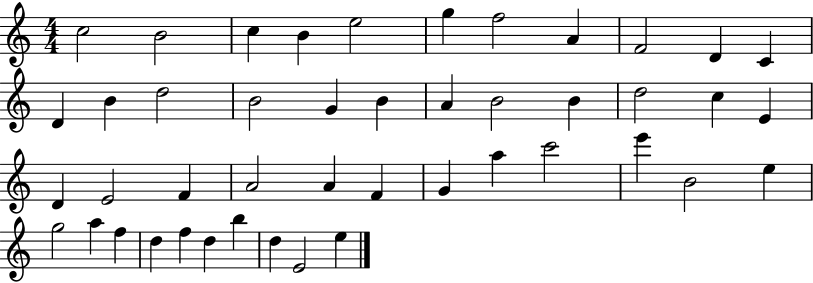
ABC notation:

X:1
T:
M:4/4
L:1/8
K:C
c4 B4 | c2 B2 e4 | g2 f4 A2 | F4 D2 C2 |
D2 B2 d4 | B4 G2 B2 | A2 B4 B2 | d4 c2 E2 |
D2 E4 F2 | A4 A2 F2 | G2 a2 c'4 | e'2 B4 e2 |
g4 a2 f2 | d2 f2 d2 b2 | d2 E4 e2 |]